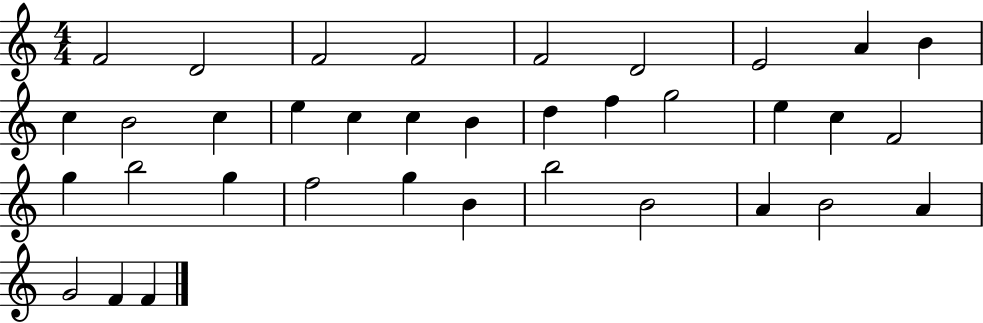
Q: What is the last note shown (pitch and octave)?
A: F4